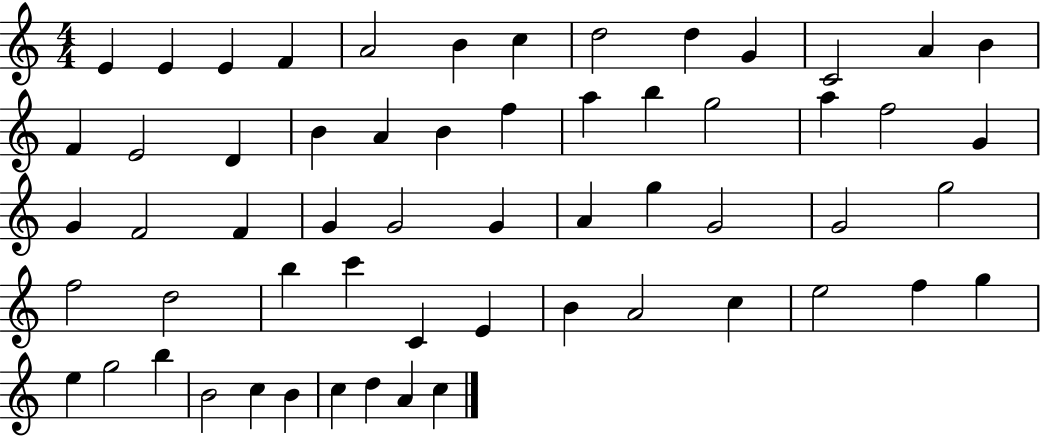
X:1
T:
M:4/4
L:1/8
K:C
E2 E2 E2 F2 | A4 B2 c2 | d4 d2 G2 | C4 A2 B2 |
F2 E4 D2 | B2 A2 B2 f2 | a2 b2 g4 | a2 f4 G2 |
G2 F4 F2 | G2 G4 G2 | A2 g2 G4 | G4 g4 |
f4 d4 | b2 c'2 C2 E2 | B2 A4 c2 | e4 f2 g2 |
e2 g4 b2 | B4 c2 B2 | c2 d2 A2 c2 |]